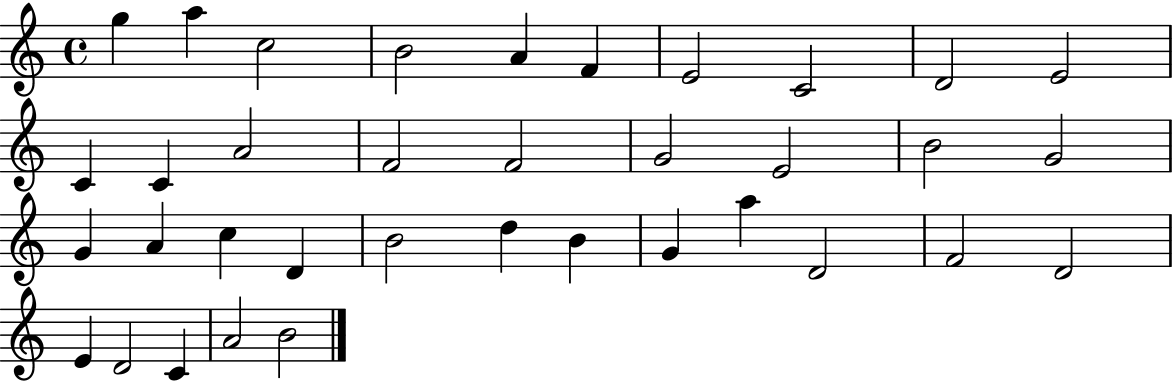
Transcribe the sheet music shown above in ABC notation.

X:1
T:
M:C
L:1/8
K:C
g2 a2 c4 | B4 A2 F2 | E4 C4 | D4 E4 |
C2 C2 A4 | F4 F4 | G4 E4 | B4 G4 |
G2 A2 c2 D2 | B4 d2 B2 | G2 a2 D4 | F4 D4 |
E2 D4 C2 | A4 B4 |]